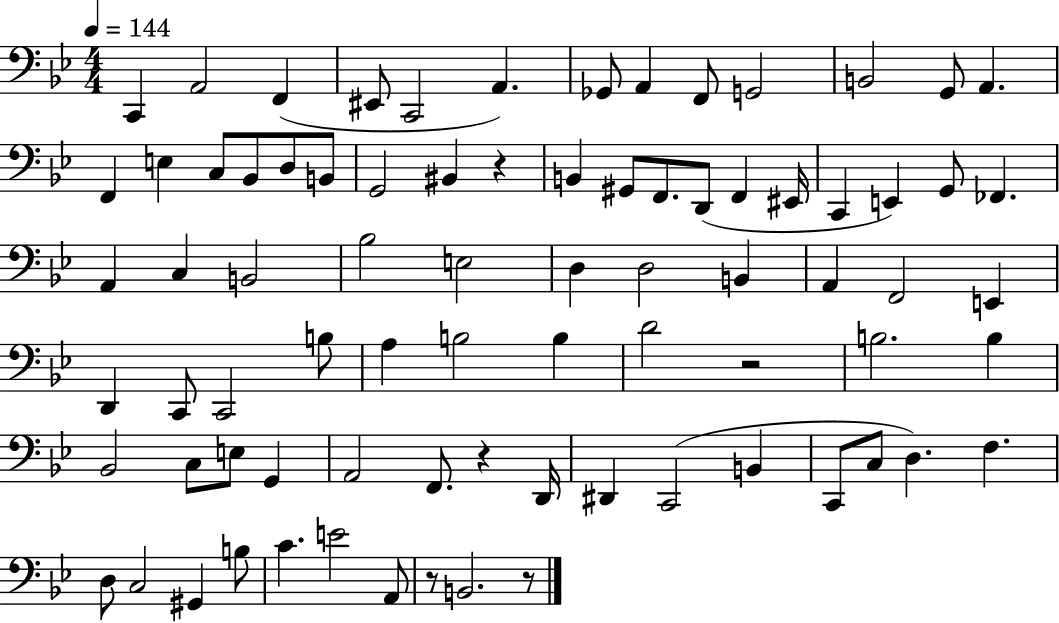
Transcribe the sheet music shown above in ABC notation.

X:1
T:
M:4/4
L:1/8
Q:1/4=144
K:Bb clef=bass
C,,2 A,,4 (F,,2 | ^E,, C,,4 A,,3) | _G,, A,,2 F,, =G,,4 | =B,,4 G,, A,,3 |
F,,2 =E,2 C, B,, D, =B,, | G,,4 ^B,,2 z2 | =B,,2 ^G,, F,,3/2 (D,, F,,2 ^E,,/2 | C,,2 =E,,2) G,, _F,,3 |
A,,2 C,2 =B,,4 | B,4 =E,4 | D,2 D,4 =B,,2 | A,,2 F,,4 =E,,2 |
D,,2 C,, C,,4 =B, | A,2 =B,4 =B,2 | D4 z4 | =B,6 =B,2 |
B,,4 C, =E, G,,2 | A,,4 F,,3/2 z2 D,,/2 | ^D,,2 (C,,4 =B,,2 | C,, C, D,3) F,3 |
D, C,4 ^G,,2 =B, | C3 =E4 A,, | z =B,,6 z |]